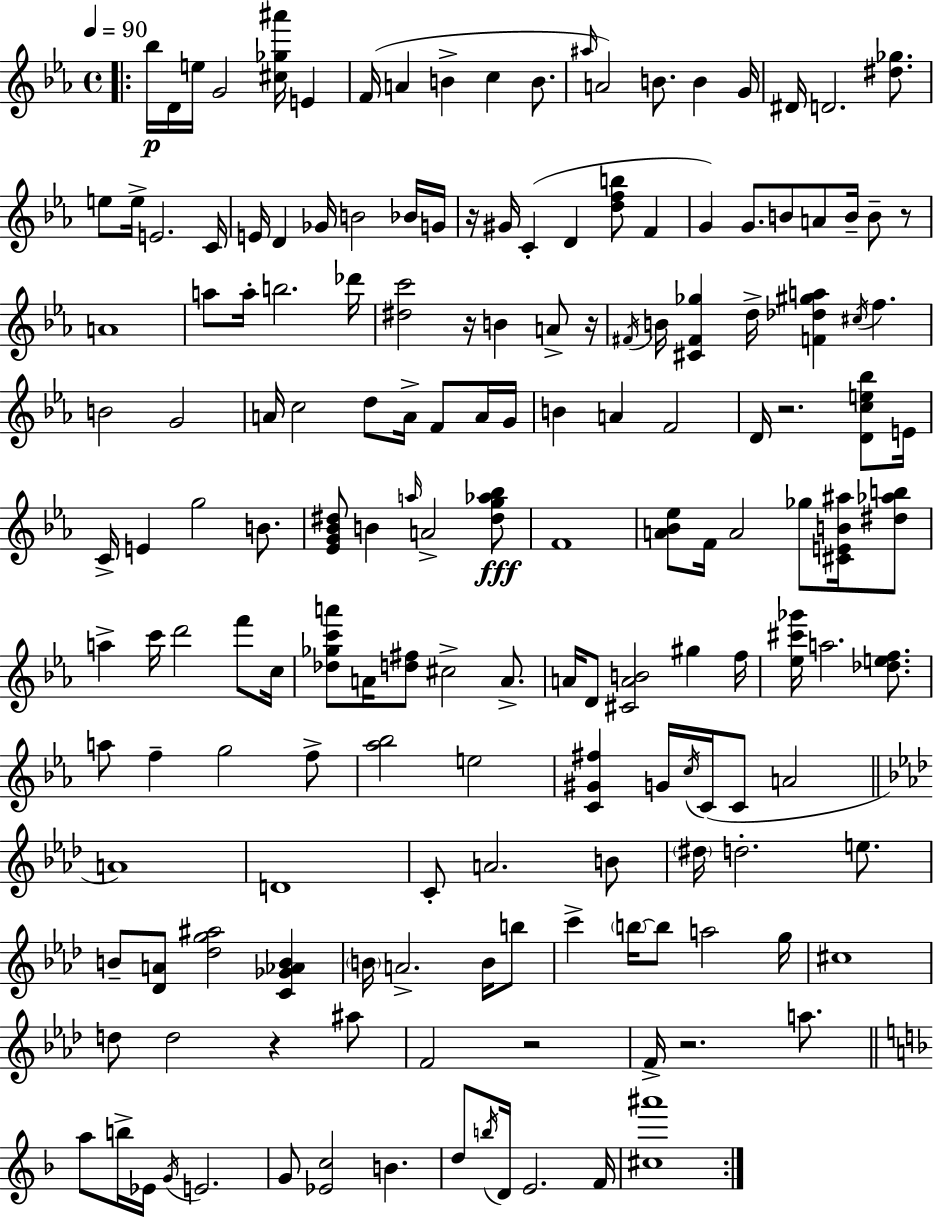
Bb5/s D4/s E5/s G4/h [C#5,Gb5,A#6]/s E4/q F4/s A4/q B4/q C5/q B4/e. {A#5/s} A4/h B4/e. B4/q G4/s D#4/s D4/h. [D#5,Gb5]/e. E5/e E5/s E4/h. C4/s E4/s D4/q Gb4/s B4/h Bb4/s G4/s R/s G#4/s C4/q D4/q [D5,F5,B5]/e F4/q G4/q G4/e. B4/e A4/e B4/s B4/e R/e A4/w A5/e A5/s B5/h. Db6/s [D#5,C6]/h R/s B4/q A4/e R/s {F#4/s} B4/s [C#4,F#4,Gb5]/q D5/s [F4,Db5,G#5,A5]/q {C#5/s} F5/q. B4/h G4/h A4/s C5/h D5/e A4/s F4/e A4/s G4/s B4/q A4/q F4/h D4/s R/h. [D4,C5,E5,Bb5]/e E4/s C4/s E4/q G5/h B4/e. [Eb4,G4,Bb4,D#5]/e B4/q {A5/s} A4/h [D#5,G5,Ab5,Bb5]/e F4/w [A4,Bb4,Eb5]/e F4/s A4/h Gb5/e [C#4,E4,B4,A#5]/s [D#5,Ab5,B5]/e A5/q C6/s D6/h F6/e C5/s [Db5,Gb5,C6,A6]/e A4/s [D5,F#5]/e C#5/h A4/e. A4/s D4/e [C#4,A4,B4]/h G#5/q F5/s [Eb5,C#6,Gb6]/s A5/h. [Db5,E5,F5]/e. A5/e F5/q G5/h F5/e [Ab5,Bb5]/h E5/h [C4,G#4,F#5]/q G4/s {C5/s} C4/s C4/e A4/h A4/w D4/w C4/e A4/h. B4/e D#5/s D5/h. E5/e. B4/e [Db4,A4]/e [Db5,G5,A#5]/h [C4,Gb4,Ab4,B4]/q B4/s A4/h. B4/s B5/e C6/q B5/s B5/e A5/h G5/s C#5/w D5/e D5/h R/q A#5/e F4/h R/h F4/s R/h. A5/e. A5/e B5/s Eb4/s {G4/s} E4/h. G4/e [Eb4,C5]/h B4/q. D5/e {B5/s} D4/s E4/h. F4/s [C#5,A#6]/w